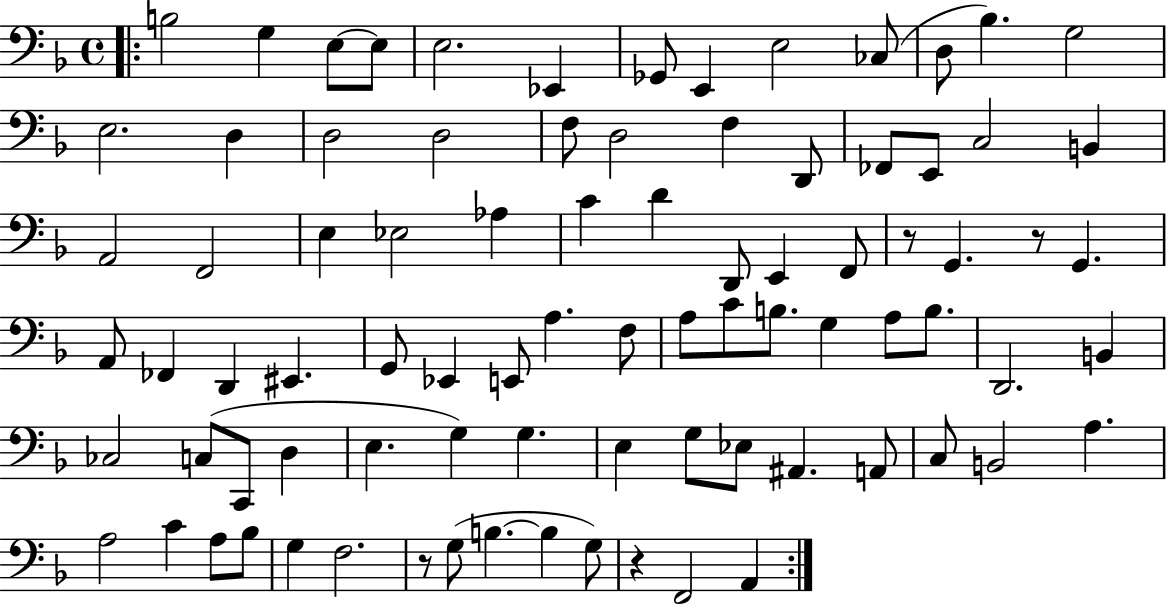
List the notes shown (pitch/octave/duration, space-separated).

B3/h G3/q E3/e E3/e E3/h. Eb2/q Gb2/e E2/q E3/h Cb3/e D3/e Bb3/q. G3/h E3/h. D3/q D3/h D3/h F3/e D3/h F3/q D2/e Fb2/e E2/e C3/h B2/q A2/h F2/h E3/q Eb3/h Ab3/q C4/q D4/q D2/e E2/q F2/e R/e G2/q. R/e G2/q. A2/e Fb2/q D2/q E#2/q. G2/e Eb2/q E2/e A3/q. F3/e A3/e C4/e B3/e. G3/q A3/e B3/e. D2/h. B2/q Cb3/h C3/e C2/e D3/q E3/q. G3/q G3/q. E3/q G3/e Eb3/e A#2/q. A2/e C3/e B2/h A3/q. A3/h C4/q A3/e Bb3/e G3/q F3/h. R/e G3/e B3/q. B3/q G3/e R/q F2/h A2/q